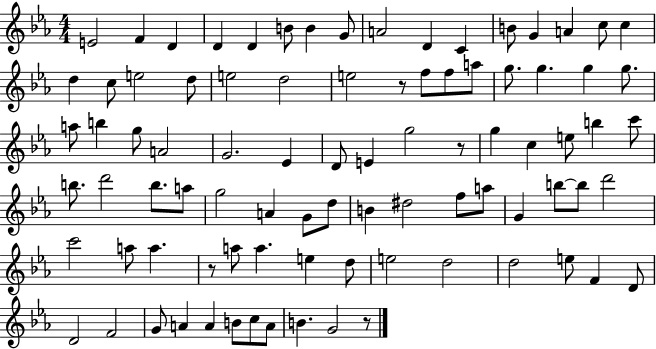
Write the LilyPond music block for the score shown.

{
  \clef treble
  \numericTimeSignature
  \time 4/4
  \key ees \major
  e'2 f'4 d'4 | d'4 d'4 b'8 b'4 g'8 | a'2 d'4 c'4 | b'8 g'4 a'4 c''8 c''4 | \break d''4 c''8 e''2 d''8 | e''2 d''2 | e''2 r8 f''8 f''8 a''8 | g''8. g''4. g''4 g''8. | \break a''8 b''4 g''8 a'2 | g'2. ees'4 | d'8 e'4 g''2 r8 | g''4 c''4 e''8 b''4 c'''8 | \break b''8. d'''2 b''8. a''8 | g''2 a'4 g'8 d''8 | b'4 dis''2 f''8 a''8 | g'4 b''8~ b''8 d'''2 | \break c'''2 a''8 a''4. | r8 a''8 a''4. e''4 d''8 | e''2 d''2 | d''2 e''8 f'4 d'8 | \break d'2 f'2 | g'8 a'4 a'4 b'8 c''8 a'8 | b'4. g'2 r8 | \bar "|."
}